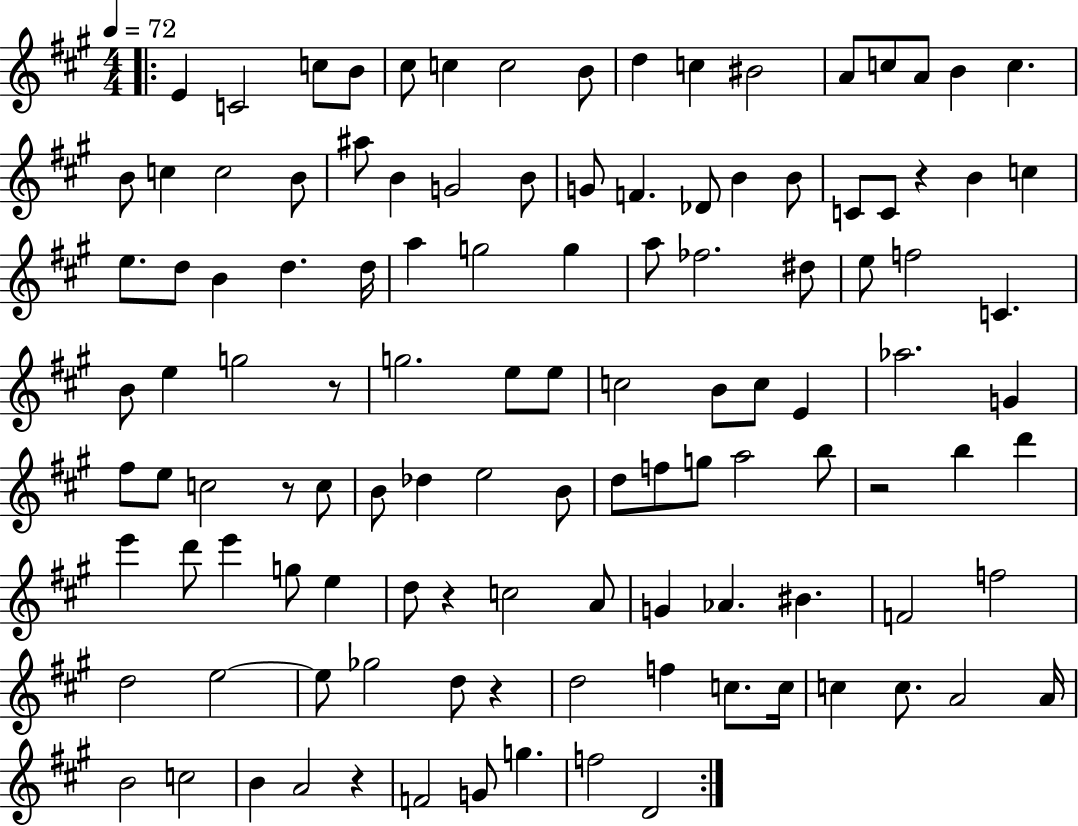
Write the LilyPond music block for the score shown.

{
  \clef treble
  \numericTimeSignature
  \time 4/4
  \key a \major
  \tempo 4 = 72
  \repeat volta 2 { \bar ".|:" e'4 c'2 c''8 b'8 | cis''8 c''4 c''2 b'8 | d''4 c''4 bis'2 | a'8 c''8 a'8 b'4 c''4. | \break b'8 c''4 c''2 b'8 | ais''8 b'4 g'2 b'8 | g'8 f'4. des'8 b'4 b'8 | c'8 c'8 r4 b'4 c''4 | \break e''8. d''8 b'4 d''4. d''16 | a''4 g''2 g''4 | a''8 fes''2. dis''8 | e''8 f''2 c'4. | \break b'8 e''4 g''2 r8 | g''2. e''8 e''8 | c''2 b'8 c''8 e'4 | aes''2. g'4 | \break fis''8 e''8 c''2 r8 c''8 | b'8 des''4 e''2 b'8 | d''8 f''8 g''8 a''2 b''8 | r2 b''4 d'''4 | \break e'''4 d'''8 e'''4 g''8 e''4 | d''8 r4 c''2 a'8 | g'4 aes'4. bis'4. | f'2 f''2 | \break d''2 e''2~ | e''8 ges''2 d''8 r4 | d''2 f''4 c''8. c''16 | c''4 c''8. a'2 a'16 | \break b'2 c''2 | b'4 a'2 r4 | f'2 g'8 g''4. | f''2 d'2 | \break }
}